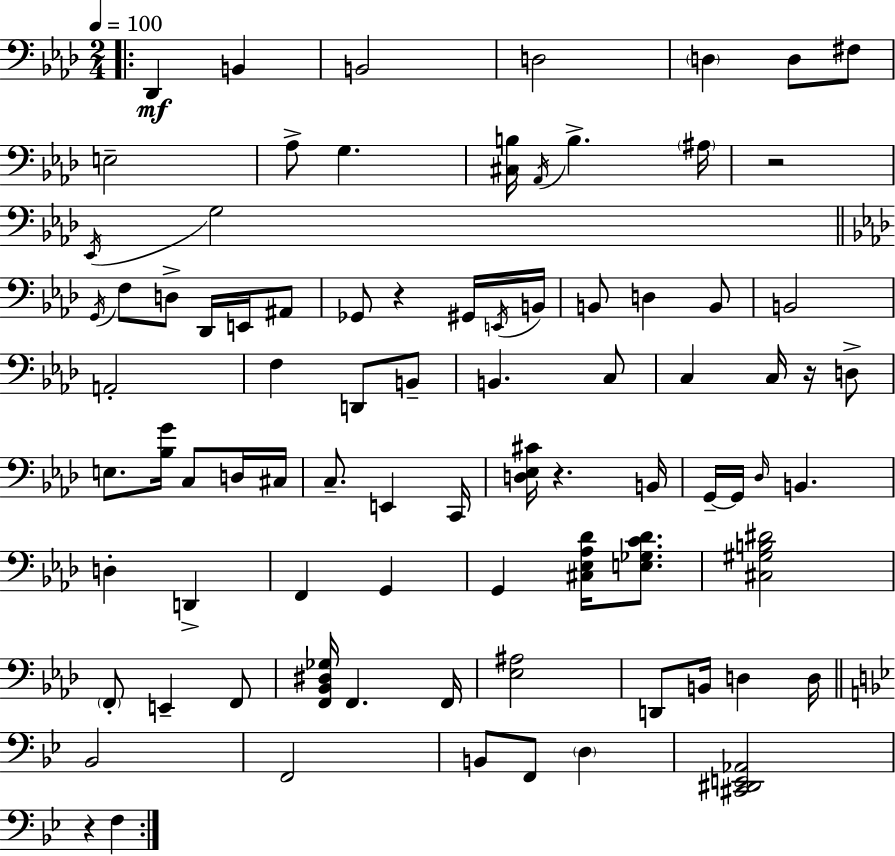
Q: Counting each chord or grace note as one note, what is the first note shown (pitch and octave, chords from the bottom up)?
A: Db2